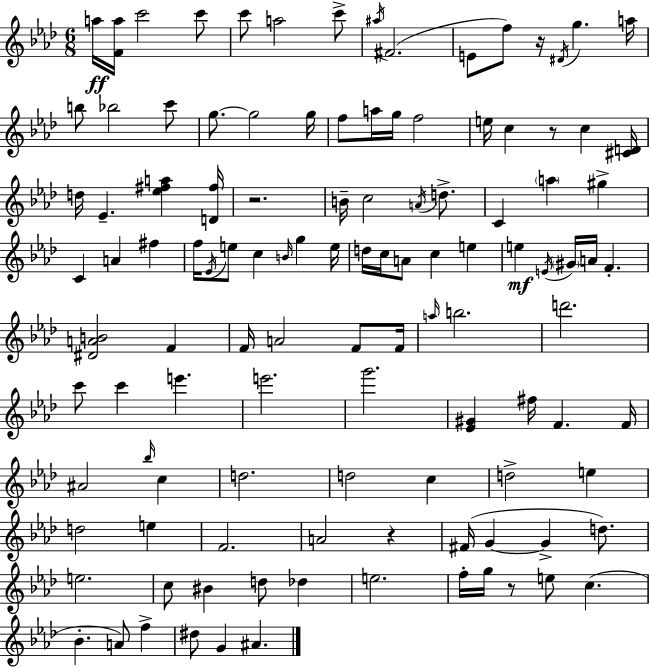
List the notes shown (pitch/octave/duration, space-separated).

A5/s [F4,A5]/s C6/h C6/e C6/e A5/h C6/e {A#5/s} F#4/h. E4/e F5/e R/s {D#4/s} G5/q. A5/s B5/e Bb5/h C6/e G5/e. G5/h G5/s F5/e A5/s G5/s F5/h E5/s C5/q R/e C5/q [C#4,D4]/s D5/s Eb4/q. [Eb5,F#5,A5]/q [D4,F#5]/s R/h. B4/s C5/h {A4/s} D5/e. C4/q A5/q G#5/q C4/q A4/q F#5/q F5/s {Eb4/s} E5/e C5/q {B4/s} G5/q E5/s D5/s C5/s A4/e C5/q E5/q E5/q {E4/s} G#4/s A4/s F4/q. [D#4,A4,B4]/h F4/q F4/s A4/h F4/e F4/s {A5/s} B5/h. D6/h. C6/e C6/q E6/q. E6/h. G6/h. [Eb4,G#4]/q F#5/s F4/q. F4/s A#4/h {Bb5/s} C5/q D5/h. D5/h C5/q D5/h E5/q D5/h E5/q F4/h. A4/h R/q F#4/s G4/q G4/q D5/e. E5/h. C5/e B#4/q D5/e Db5/q E5/h. F5/s G5/s R/e E5/e C5/q. Bb4/q. A4/e F5/q D#5/e G4/q A#4/q.